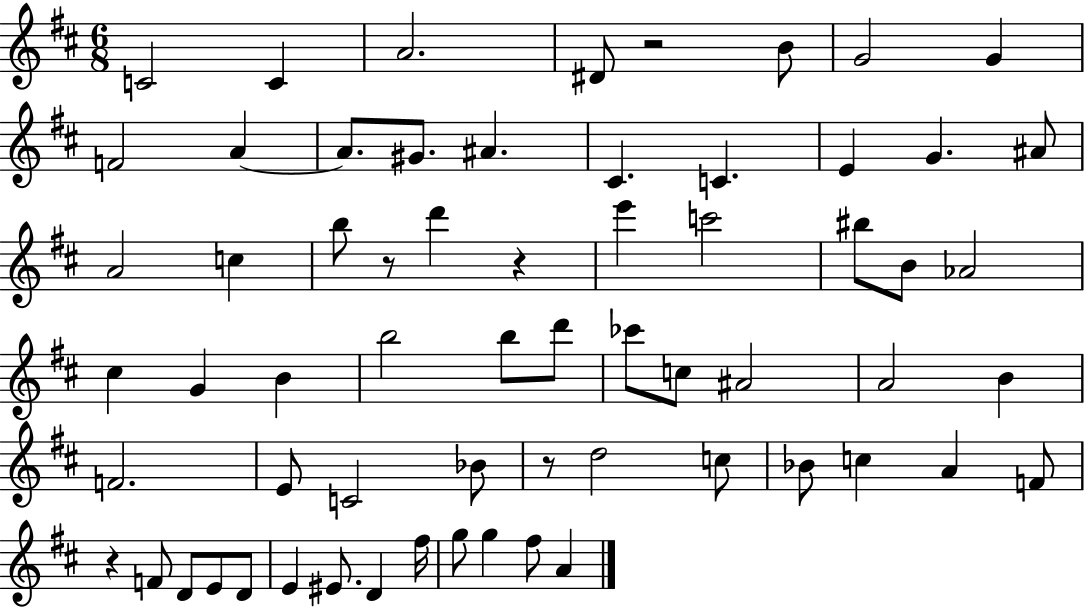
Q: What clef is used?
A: treble